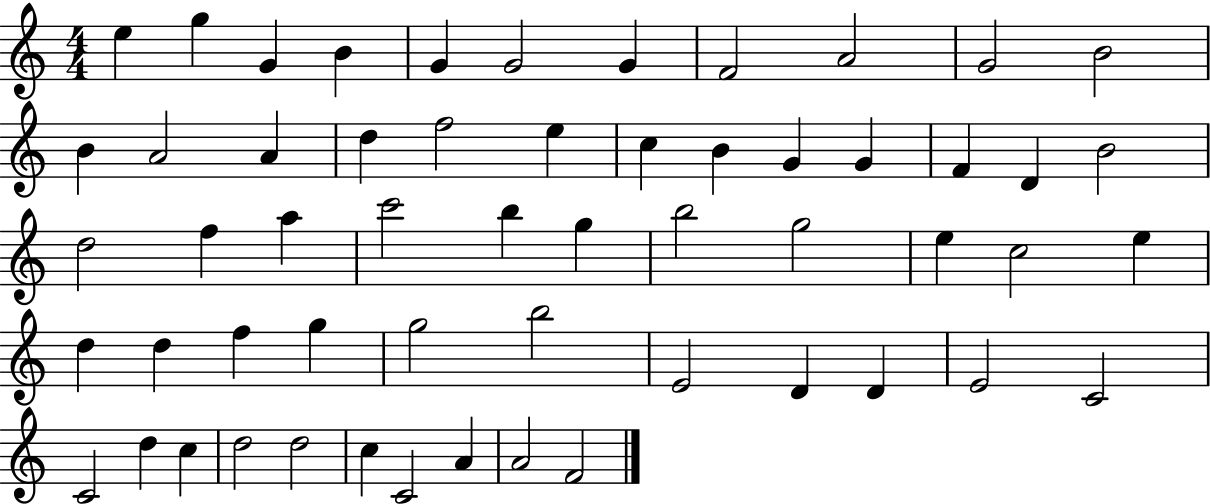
E5/q G5/q G4/q B4/q G4/q G4/h G4/q F4/h A4/h G4/h B4/h B4/q A4/h A4/q D5/q F5/h E5/q C5/q B4/q G4/q G4/q F4/q D4/q B4/h D5/h F5/q A5/q C6/h B5/q G5/q B5/h G5/h E5/q C5/h E5/q D5/q D5/q F5/q G5/q G5/h B5/h E4/h D4/q D4/q E4/h C4/h C4/h D5/q C5/q D5/h D5/h C5/q C4/h A4/q A4/h F4/h